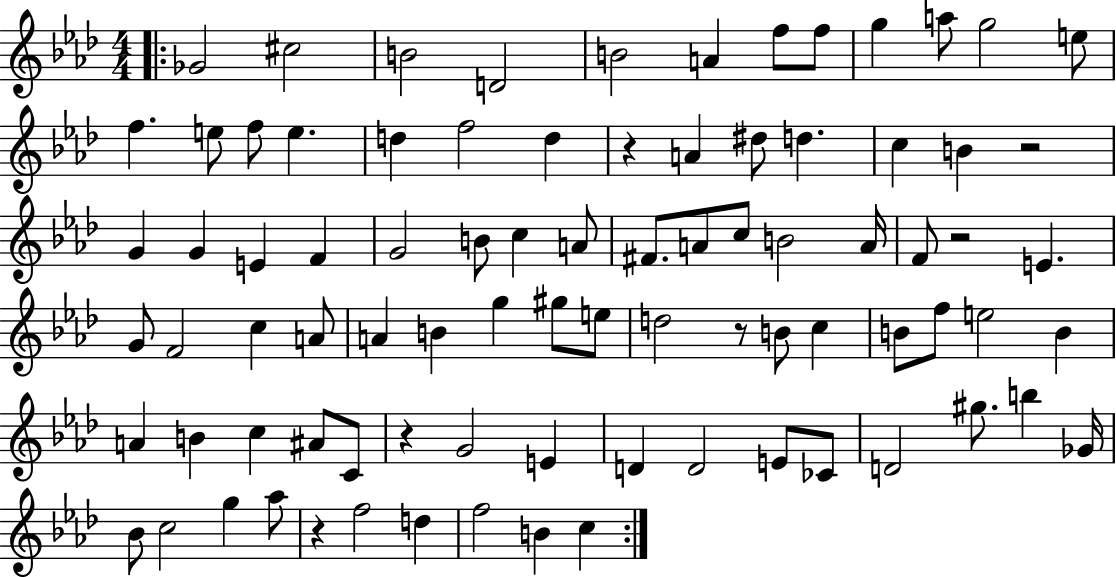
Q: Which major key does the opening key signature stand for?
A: Ab major